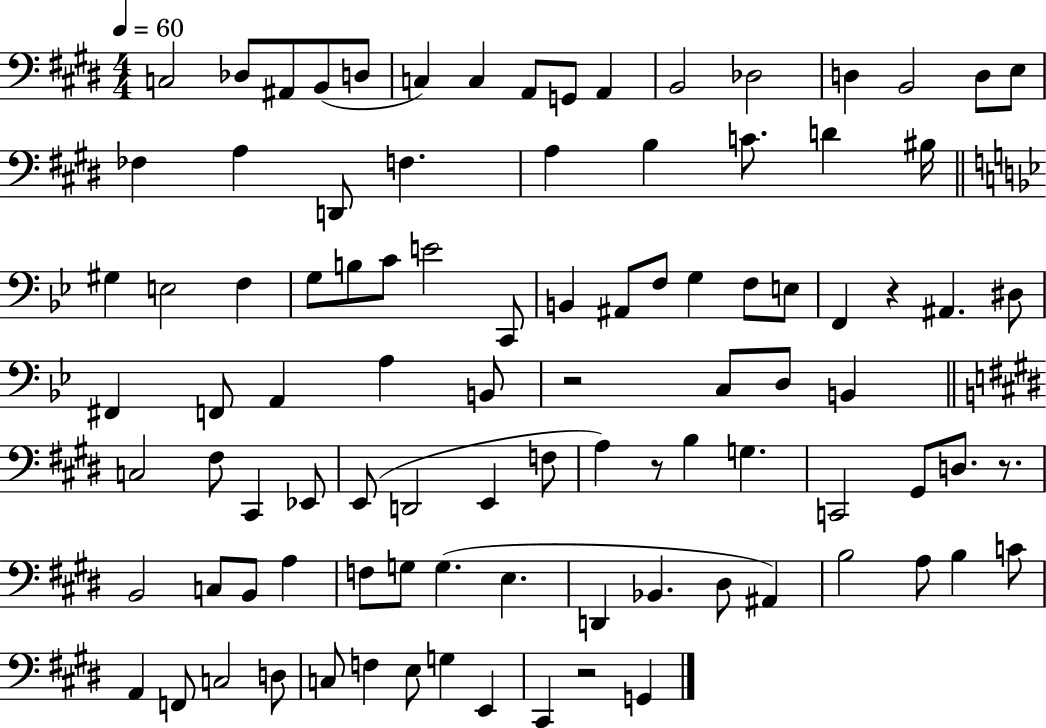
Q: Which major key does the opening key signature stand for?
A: E major